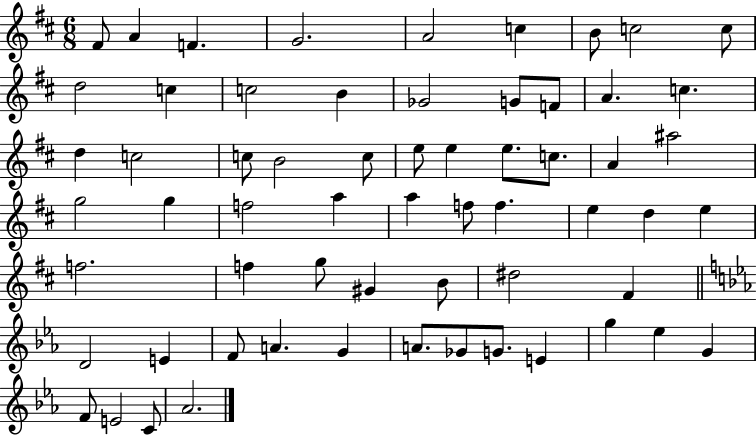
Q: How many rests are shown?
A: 0